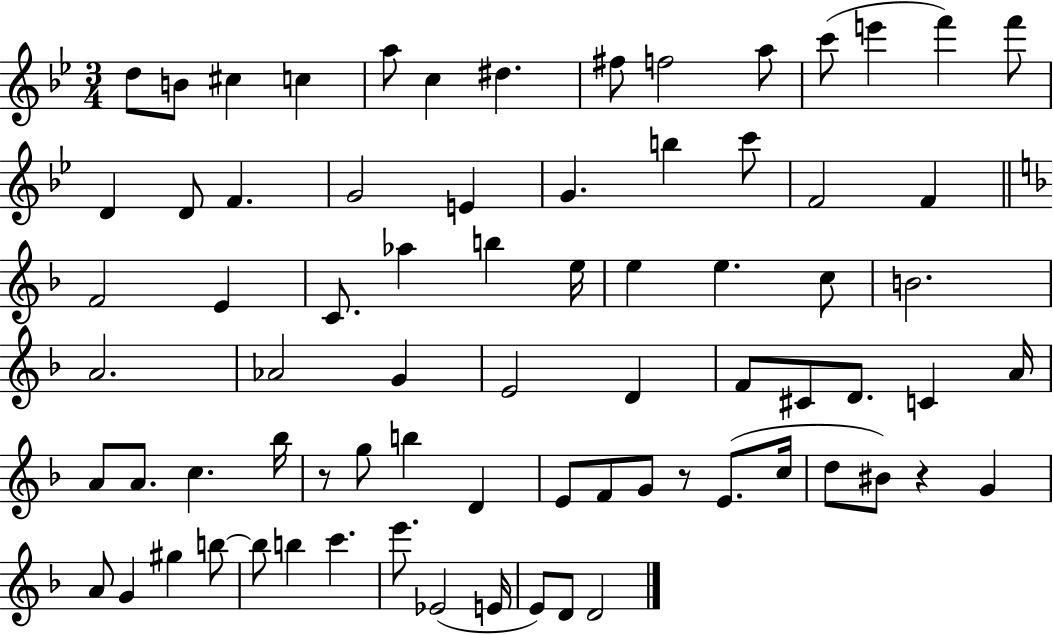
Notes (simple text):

D5/e B4/e C#5/q C5/q A5/e C5/q D#5/q. F#5/e F5/h A5/e C6/e E6/q F6/q F6/e D4/q D4/e F4/q. G4/h E4/q G4/q. B5/q C6/e F4/h F4/q F4/h E4/q C4/e. Ab5/q B5/q E5/s E5/q E5/q. C5/e B4/h. A4/h. Ab4/h G4/q E4/h D4/q F4/e C#4/e D4/e. C4/q A4/s A4/e A4/e. C5/q. Bb5/s R/e G5/e B5/q D4/q E4/e F4/e G4/e R/e E4/e. C5/s D5/e B#4/e R/q G4/q A4/e G4/q G#5/q B5/e B5/e B5/q C6/q. E6/e. Eb4/h E4/s E4/e D4/e D4/h